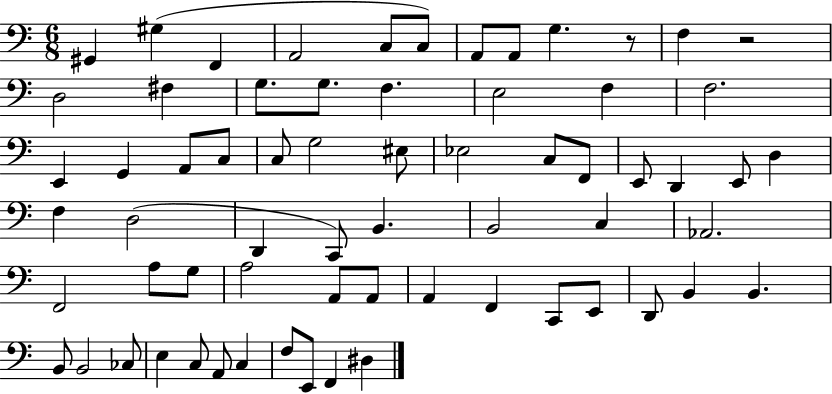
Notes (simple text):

G#2/q G#3/q F2/q A2/h C3/e C3/e A2/e A2/e G3/q. R/e F3/q R/h D3/h F#3/q G3/e. G3/e. F3/q. E3/h F3/q F3/h. E2/q G2/q A2/e C3/e C3/e G3/h E#3/e Eb3/h C3/e F2/e E2/e D2/q E2/e D3/q F3/q D3/h D2/q C2/e B2/q. B2/h C3/q Ab2/h. F2/h A3/e G3/e A3/h A2/e A2/e A2/q F2/q C2/e E2/e D2/e B2/q B2/q. B2/e B2/h Cb3/e E3/q C3/e A2/e C3/q F3/e E2/e F2/q D#3/q